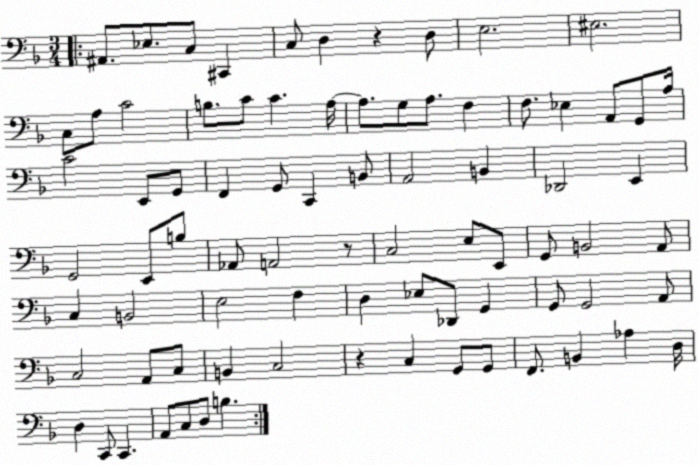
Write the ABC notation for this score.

X:1
T:
M:3/4
L:1/8
K:F clef=bass
|: ^A,,3/2 _E,3/2 C, ^C,,2 | C, D,2 z2 D, | E,6 | ^E,6 |
C, A, C4 | =B,3/2 C C3 A,/2- | A,3/2 G, A,3/2 F,2 | F,3/2 _E,2 A,, G,, A,/2 |
C4 E,, G,, | F,,2 G,, C,,2 =B,, | A,,4 =B,,2 | _D,,4 E,,2 |
G,,4 E,, =B, | _A,, =A,,4 z | C,4 E, E,, | G,, =B,,4 A,, |
C,2 =B,,4 | E,4 F,2 | D,2 _E, _D,, G,,2 | G,, G,,4 A,, |
C,4 A,, C, | =B,,2 C,4 | z2 C,2 G,, G,, | F,,3/2 =B,,2 _A,2 D,/2 |
D,2 C,, C,,3 | A,, C, D, =B,3 :|